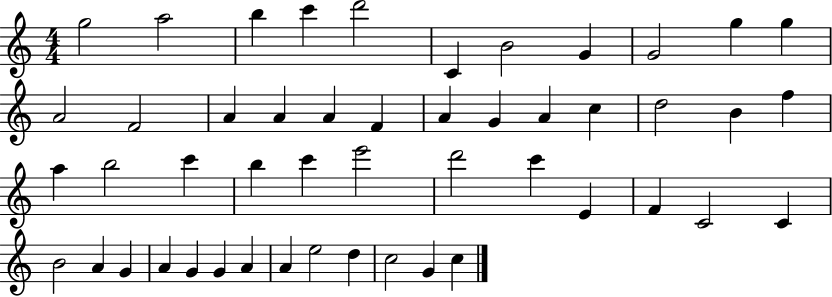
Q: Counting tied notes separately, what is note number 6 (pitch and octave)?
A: C4